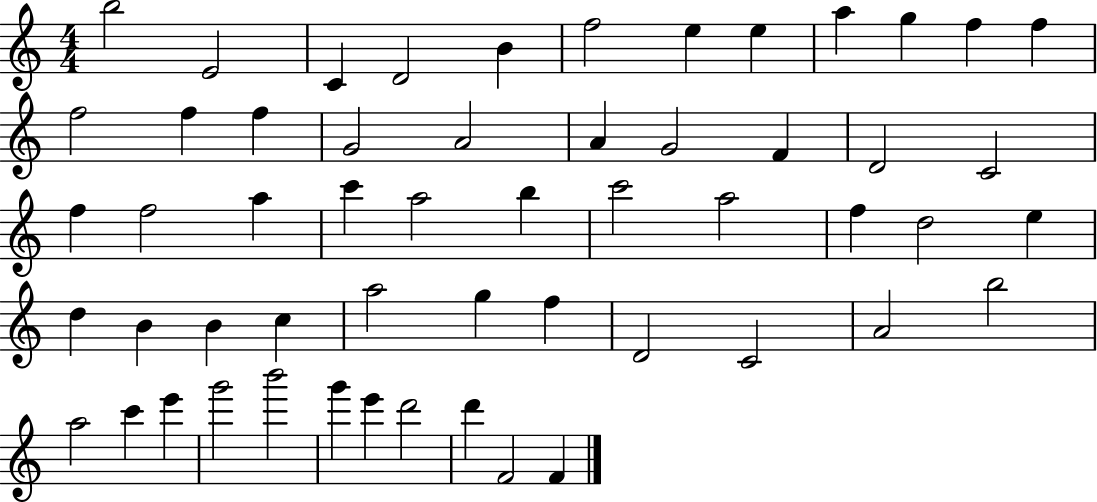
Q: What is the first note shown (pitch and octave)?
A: B5